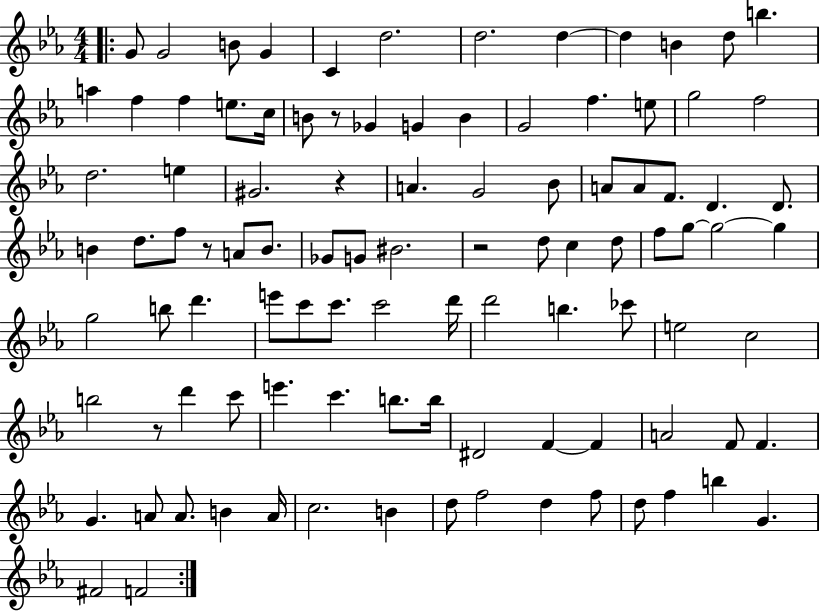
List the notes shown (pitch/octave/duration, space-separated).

G4/e G4/h B4/e G4/q C4/q D5/h. D5/h. D5/q D5/q B4/q D5/e B5/q. A5/q F5/q F5/q E5/e. C5/s B4/e R/e Gb4/q G4/q B4/q G4/h F5/q. E5/e G5/h F5/h D5/h. E5/q G#4/h. R/q A4/q. G4/h Bb4/e A4/e A4/e F4/e. D4/q. D4/e. B4/q D5/e. F5/e R/e A4/e B4/e. Gb4/e G4/e B#4/h. R/h D5/e C5/q D5/e F5/e G5/e G5/h G5/q G5/h B5/e D6/q. E6/e C6/e C6/e. C6/h D6/s D6/h B5/q. Cb6/e E5/h C5/h B5/h R/e D6/q C6/e E6/q. C6/q. B5/e. B5/s D#4/h F4/q F4/q A4/h F4/e F4/q. G4/q. A4/e A4/e. B4/q A4/s C5/h. B4/q D5/e F5/h D5/q F5/e D5/e F5/q B5/q G4/q. F#4/h F4/h